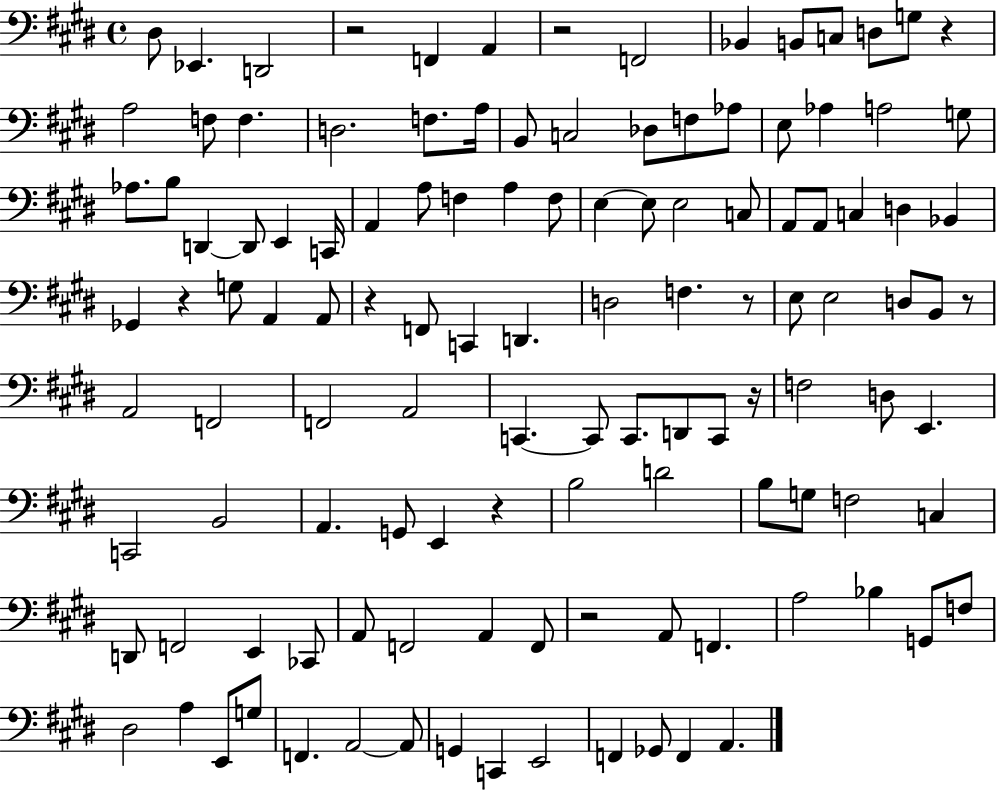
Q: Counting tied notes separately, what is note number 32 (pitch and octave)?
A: C2